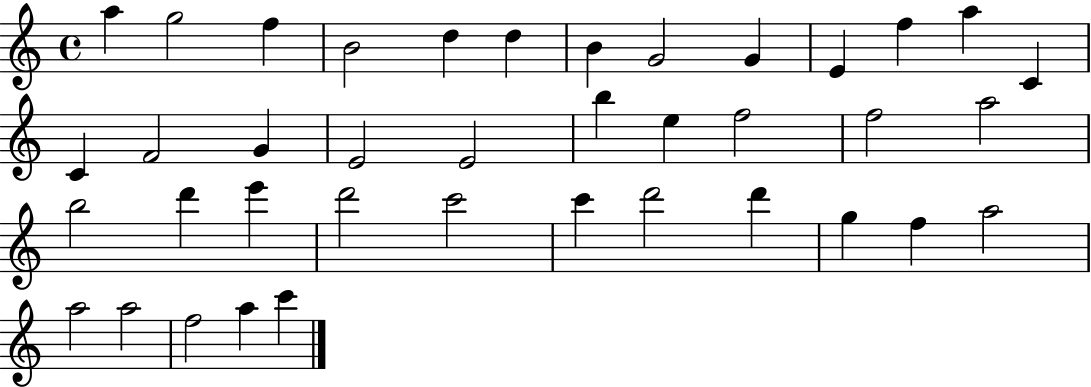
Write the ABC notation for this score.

X:1
T:
M:C
L:1/8
K:C
a2 g4 f2 | B4 d2 d2 | B2 G4 G2 | E2 f2 a2 C2 |
C2 F4 G2 | E4 E4 | b2 e2 f4 | f4 a4 |
b4 d'2 e'2 | d'4 c'4 | c'2 d'4 d'2 | g2 f2 a4 |
a4 a4 | f4 a2 c'2 |]